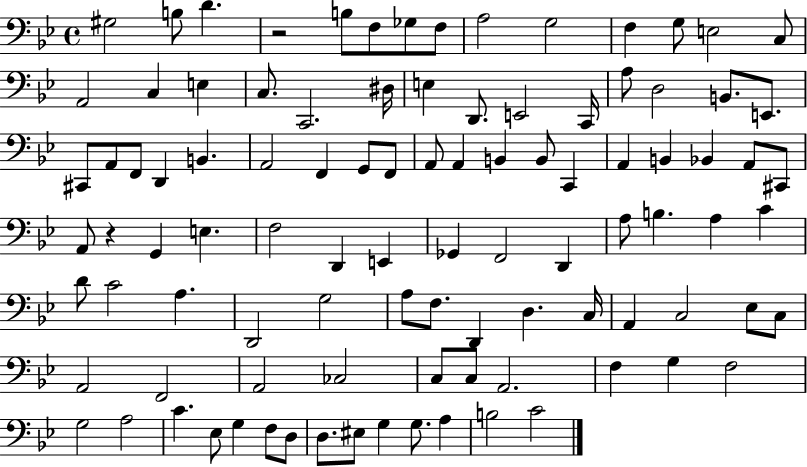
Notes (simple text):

G#3/h B3/e D4/q. R/h B3/e F3/e Gb3/e F3/e A3/h G3/h F3/q G3/e E3/h C3/e A2/h C3/q E3/q C3/e. C2/h. D#3/s E3/q D2/e. E2/h C2/s A3/e D3/h B2/e. E2/e. C#2/e A2/e F2/e D2/q B2/q. A2/h F2/q G2/e F2/e A2/e A2/q B2/q B2/e C2/q A2/q B2/q Bb2/q A2/e C#2/e A2/e R/q G2/q E3/q. F3/h D2/q E2/q Gb2/q F2/h D2/q A3/e B3/q. A3/q C4/q D4/e C4/h A3/q. D2/h G3/h A3/e F3/e. D2/q D3/q. C3/s A2/q C3/h Eb3/e C3/e A2/h F2/h A2/h Cb3/h C3/e C3/e A2/h. F3/q G3/q F3/h G3/h A3/h C4/q. Eb3/e G3/q F3/e D3/e D3/e. E#3/e G3/q G3/e. A3/q B3/h C4/h